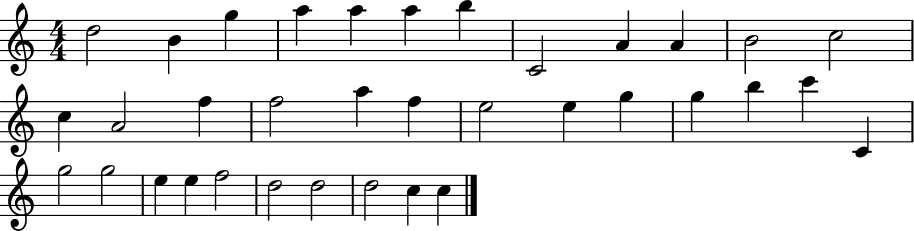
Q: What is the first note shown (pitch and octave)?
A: D5